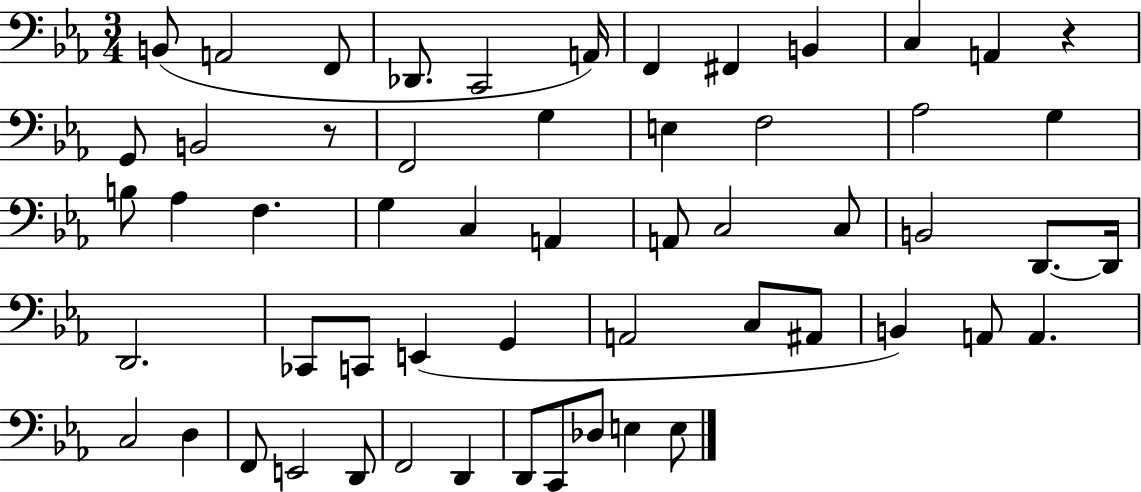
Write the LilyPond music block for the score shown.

{
  \clef bass
  \numericTimeSignature
  \time 3/4
  \key ees \major
  b,8( a,2 f,8 | des,8. c,2 a,16) | f,4 fis,4 b,4 | c4 a,4 r4 | \break g,8 b,2 r8 | f,2 g4 | e4 f2 | aes2 g4 | \break b8 aes4 f4. | g4 c4 a,4 | a,8 c2 c8 | b,2 d,8.~ d,16 | \break d,2. | ces,8 c,8 e,4( g,4 | a,2 c8 ais,8 | b,4) a,8 a,4. | \break c2 d4 | f,8 e,2 d,8 | f,2 d,4 | d,8 c,8 des8 e4 e8 | \break \bar "|."
}